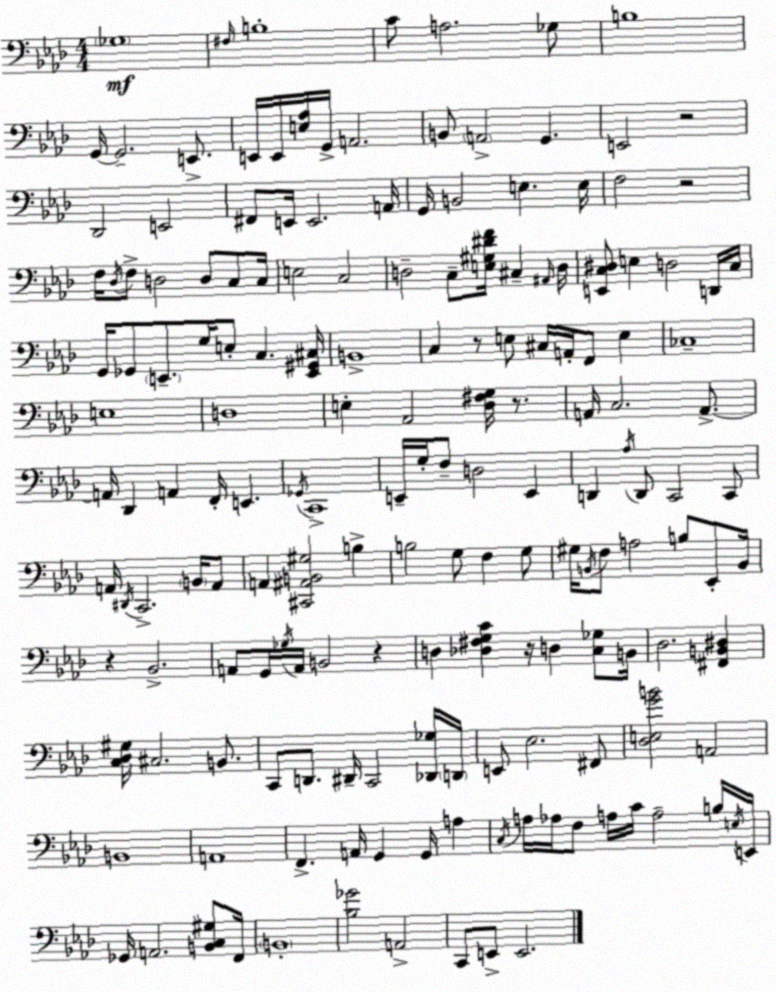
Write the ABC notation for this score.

X:1
T:
M:4/4
L:1/8
K:Ab clef=bass
!mf!_G,8 | {^F,/2} .=B,8 | C =A,6 _G, | =B,8 |
G,,/2- !tenuto!G,,6 !accent!=E,,3/2 | =E,,/2 =E,,/2 [=E,A,]/2 !accent!G,,/2 =A,,6 | =B,, !accent!=A,,4 G,,3 | =E,,4 z4 |
D,,4 =E,,4 | ^F,, =E,,/2 =E,,6 =A,,/2 | G,,/2 =B,,4 =E,3 =E,/2 | F,4 z4 |
F,/2 {/D,/2} !accent!F, =D,4 =D, C, C,/2 | =E,4 C,4 | !tenuto!=D,4 !tenuto!C, [=E,^G,^DF]/2 !tenuto!^C,2 {^A,,/2} =D,/2 | [=E,,C,^D,] =E,2 =D,4 =D,,/2 C,/2 |
G,,/2 _G,, !tenuto!=E,,3/2 =G,/2 .=E, C,3 [=E,,^G,,^C,]/2 | !accent!=B,,8 | C,2 z =E, ^C,/2 .=A,,/2 F,, =E,2 | !tenuto!_C,8 |
=E,8 | =D,8 | .=E,2 A,,4 [D,^F,G,]/2 z3/2 | =A,,/2 C,6 !accent!=A,,3/2- |
=A,,/2 D,,2 =A,,2 .F,,/2 =E,,3 | {/_G,,/2} !accent!C,,8 | !tenuto!=E,,/2 .G,/2 !tenuto!F, =D,4 =E,,2 | =D,,2 {/A,/2} =D,, C,,4 C,, |
=A,,/2 {/^D,,/2} !accent!C,,6 =B,,/2 =A,, | =A,,2 [^C,,^A,,=B,,^G,]4 !accent!=B,2 | =B,4 G, F,2 G, | ^G,/2 {/=B,,/2} F, =A,4 =B, .E,, =B,,/2 |
z2 !accent!B,,6 | =A,, G,,/2 {/_G,/2} =A,,/2 =B,,4 z2 | =D,2 [_D,^F,G,C]2 z/2 =D,2 [C,_G,] =B,,/2 | D,6 [^F,,=B,,^D,]2 |
[C,D,^G,]/2 ^C,6 =B,,3/2 | C,, =D,,3/2 !tenuto!^D,,/2 C,,4 [_D,,_G,]/2 =D,,/2 | =E,, _E,6 ^F,, | [D,=E,G=B]4 =A,,4 |
=B,,8 | =A,,8 | !accent!F,,3 =A,,/2 G,,2 G,,/2 =A,2 | {/C,/2} =A,/2 _A,/2 F, =A,/2 C/2 !tenuto!=A,4 =B,/2 {/=E,/2} =E,,/2 |
_G,,/2 =A,,6 [=B,,C,^G,] F,,/2 | .=B,,8 | [B,_G]4 !accent!=A,,4 | C,, !accent!=E,, =E,,6 |]